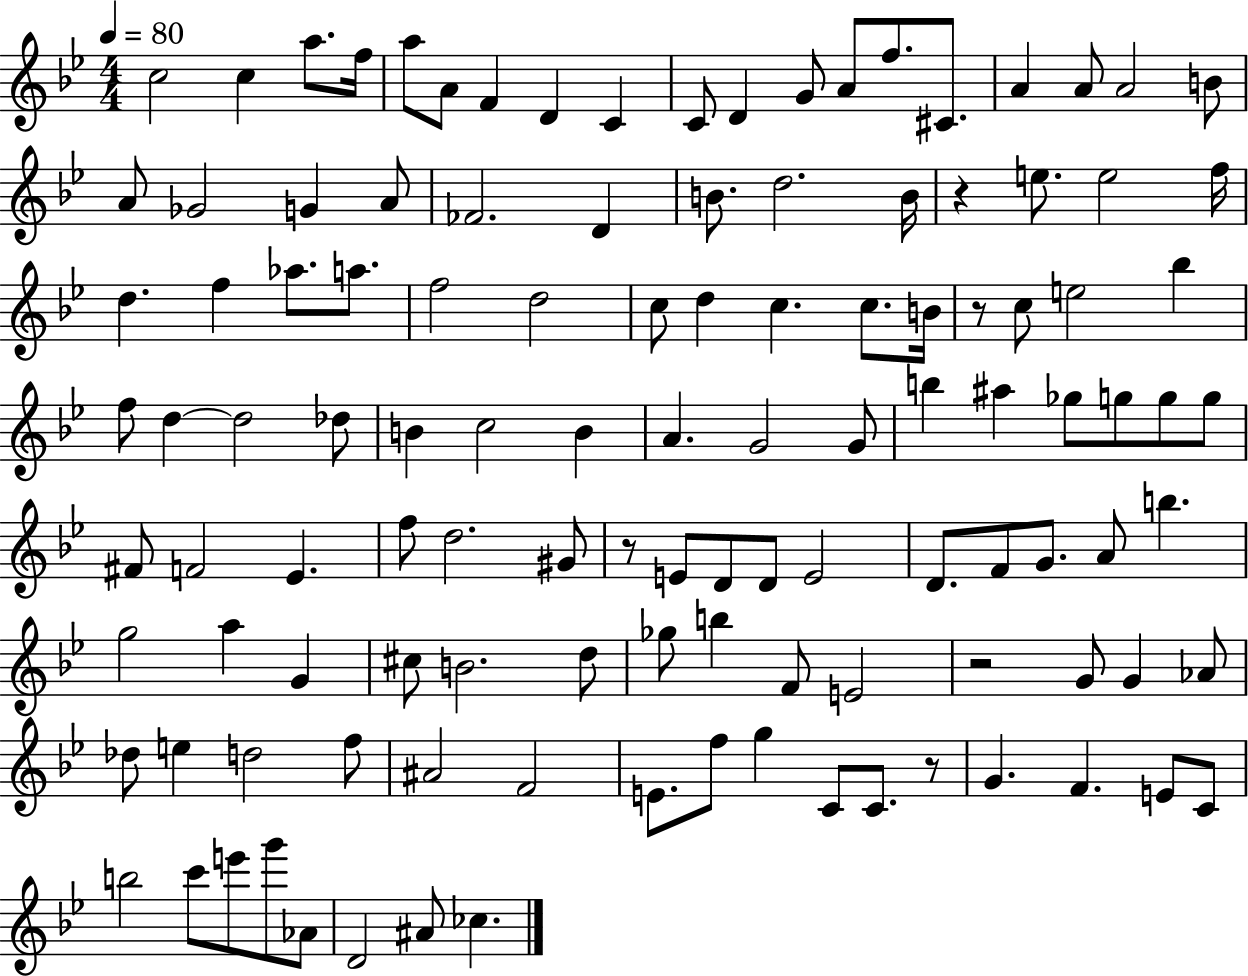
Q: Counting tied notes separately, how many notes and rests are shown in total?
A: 117